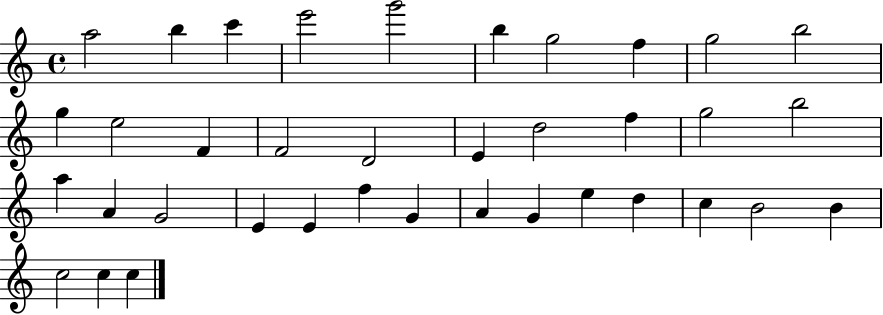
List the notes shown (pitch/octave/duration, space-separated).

A5/h B5/q C6/q E6/h G6/h B5/q G5/h F5/q G5/h B5/h G5/q E5/h F4/q F4/h D4/h E4/q D5/h F5/q G5/h B5/h A5/q A4/q G4/h E4/q E4/q F5/q G4/q A4/q G4/q E5/q D5/q C5/q B4/h B4/q C5/h C5/q C5/q